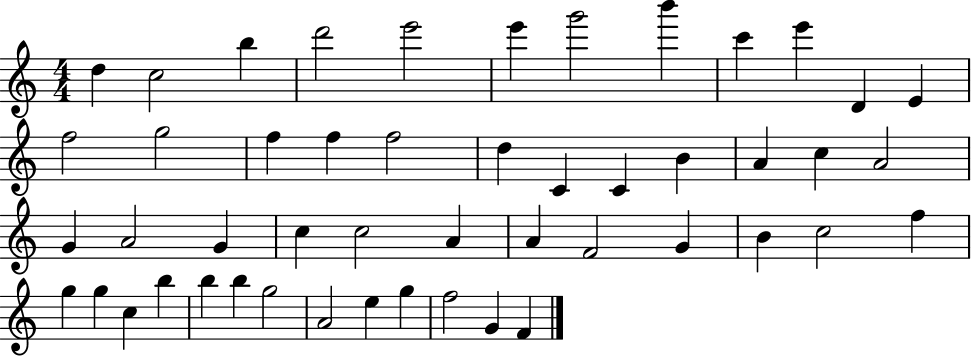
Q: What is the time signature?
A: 4/4